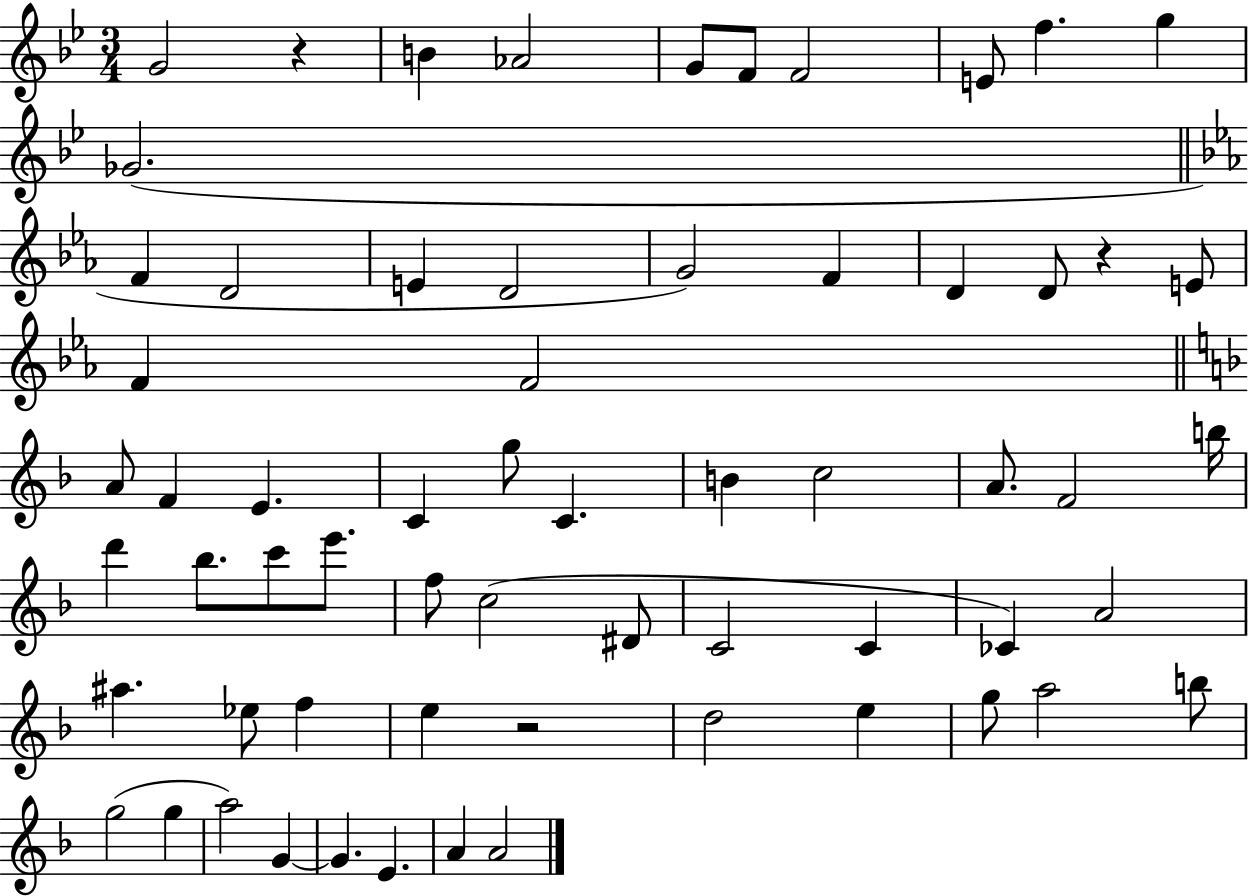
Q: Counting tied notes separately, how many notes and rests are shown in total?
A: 63